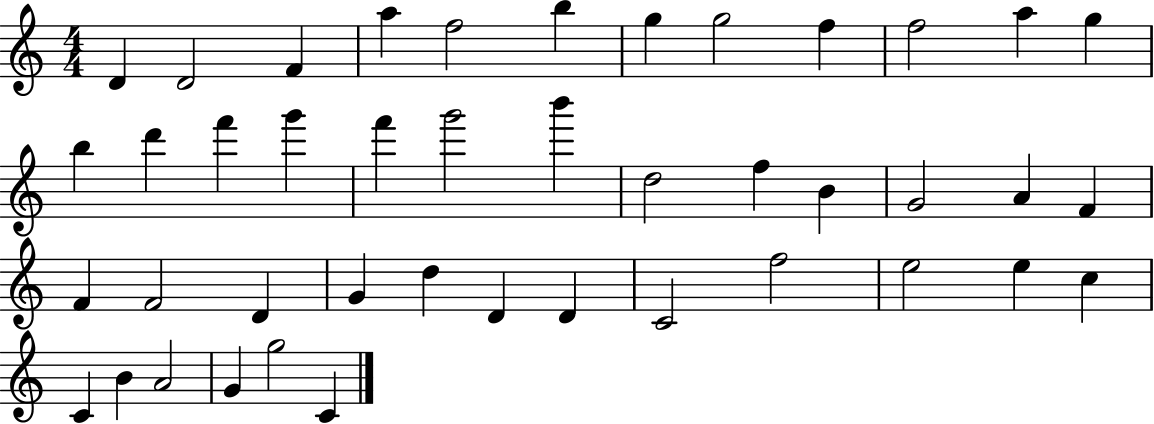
D4/q D4/h F4/q A5/q F5/h B5/q G5/q G5/h F5/q F5/h A5/q G5/q B5/q D6/q F6/q G6/q F6/q G6/h B6/q D5/h F5/q B4/q G4/h A4/q F4/q F4/q F4/h D4/q G4/q D5/q D4/q D4/q C4/h F5/h E5/h E5/q C5/q C4/q B4/q A4/h G4/q G5/h C4/q